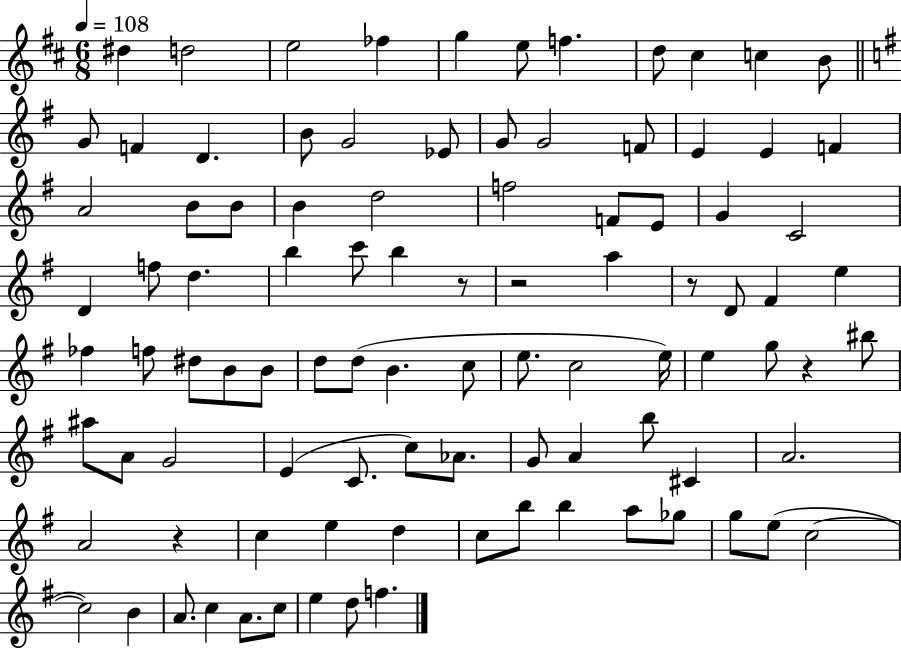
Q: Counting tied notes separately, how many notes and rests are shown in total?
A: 96